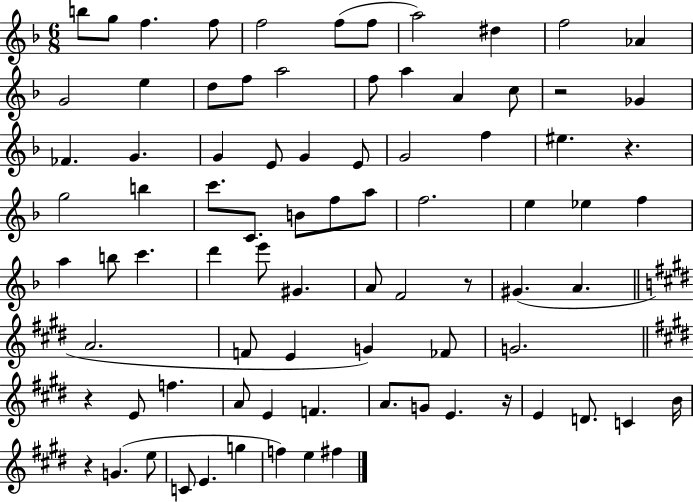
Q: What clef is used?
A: treble